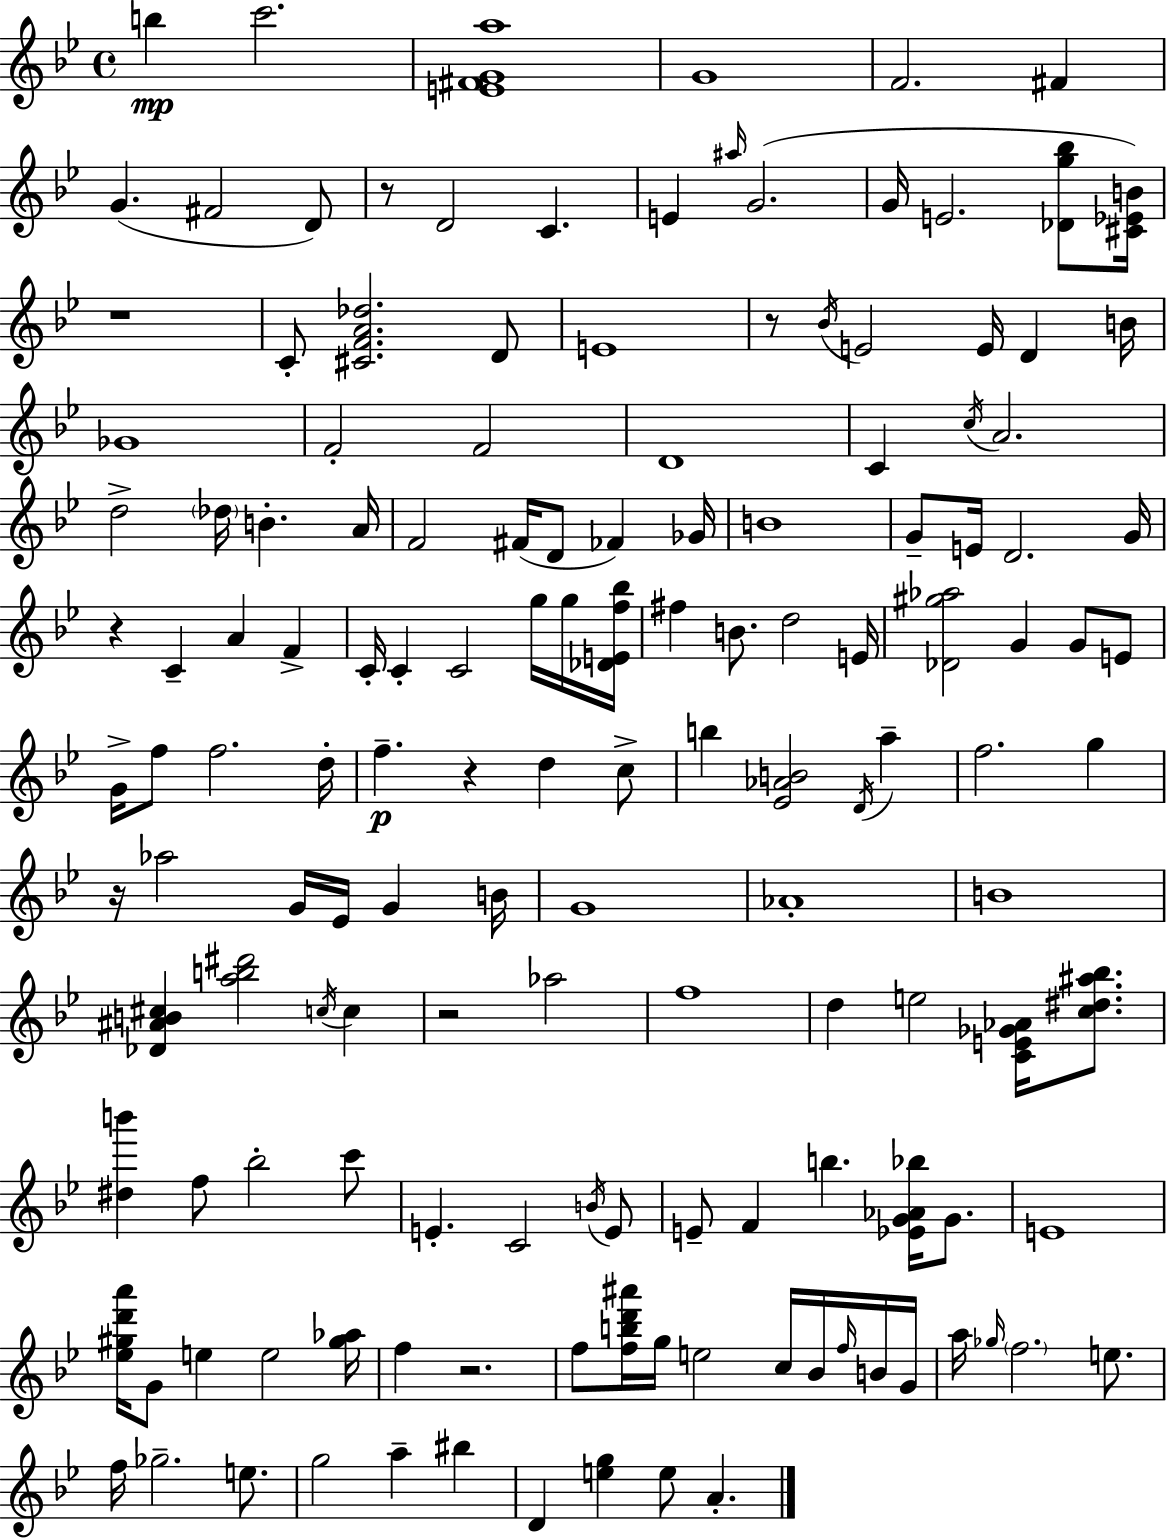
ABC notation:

X:1
T:
M:C
L:1/8
K:Bb
!mp!=b2 c'6 | [=E^FGa]8 | G8 | F6 ^F2 |
(G3 ^F4 D) | z D4 C3 | =E2 {^a/2} (G6 | G/2 =E6 [_Dgb] [^C_E=B]/2) |
z8 | .C [^CFA_d]6 =D | =E8 | z {/B/2} =E4 =E/2 D2 =B/2 |
_G8 | .F4 F4 | D8 | C2 {/c/2} A6 |
!accent!d4 _d/2 .=B3 A/2 | F4 (^F/2 D _F2) _G/2 | =B8 | !tenuto!G =E/2 D6 G/2 |
z2 !tenuto!C2 A2 !accent!F2 | .C/2 .C2 C4 g/2 g/2 [_D=Efb]/2 | ^f2 =B3/2 d4 =E/2 | [_D^g_a]4 =G2 =G =E |
!accent!G/2 f f6 .d/2 | !p!!tenuto!f3 z2 d2 !accent!c | =b2 [E_A=B]4 {/D/2} !tenuto!=a2 | f6 g2 |
z/2 _a4 G/2 E/2 G2 =B/2 | G8 | ._A8 | =B8 |
[_D^A=B^c]2 [=a=b^d']4 {/=c/2} =c2 | z4 _a4 | f8 | d2 =e4 [C=E_G_A]/2 [c^d^ab]3/2 |
[^d=b']2 f ._b4 c' | .=E3 C4 {/=B/2} =E | !tenuto!=E F2 =b3 [_EG_A_b]/2 G3/2 | =E8 |
[e^gd'a']/2 =G =e2 =e4 [^g_a]/2 | f2 z6 | f [f=bd'^a']/2 g/2 =e4 c/2 _B/2 {f/2} =B/2 G/2 | a/2 {_g/2} f6 =e3/2 |
f/2 !tenuto!_g6 =e3/2 | g4 !tenuto!a2 ^b2 | D2 [=eg]2 =e .A3 |]